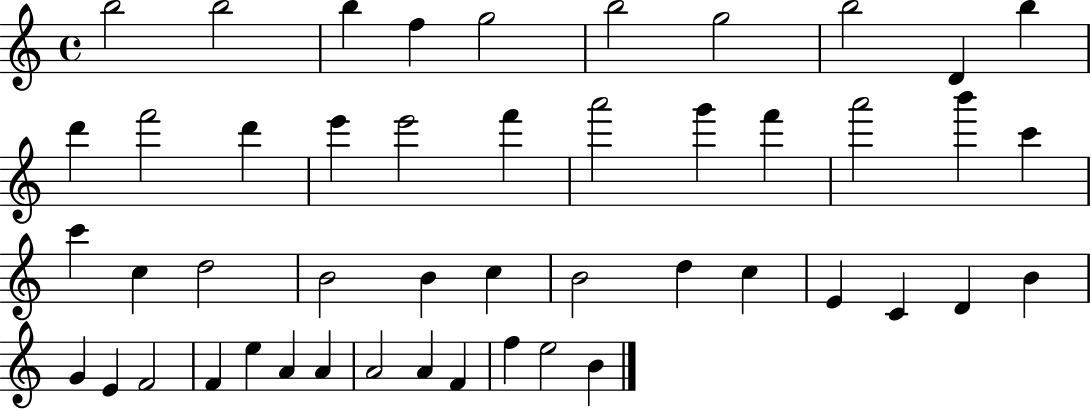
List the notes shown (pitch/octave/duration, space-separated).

B5/h B5/h B5/q F5/q G5/h B5/h G5/h B5/h D4/q B5/q D6/q F6/h D6/q E6/q E6/h F6/q A6/h G6/q F6/q A6/h B6/q C6/q C6/q C5/q D5/h B4/h B4/q C5/q B4/h D5/q C5/q E4/q C4/q D4/q B4/q G4/q E4/q F4/h F4/q E5/q A4/q A4/q A4/h A4/q F4/q F5/q E5/h B4/q